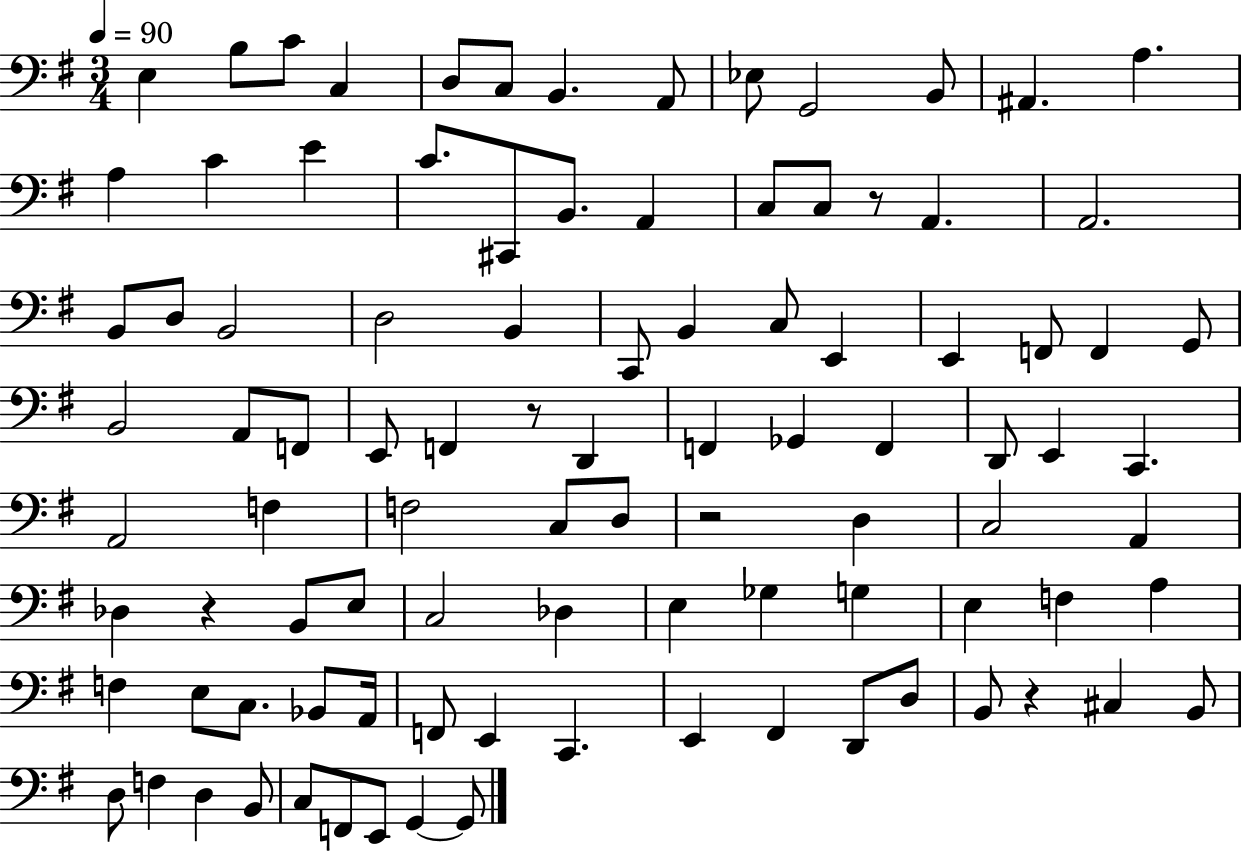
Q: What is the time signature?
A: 3/4